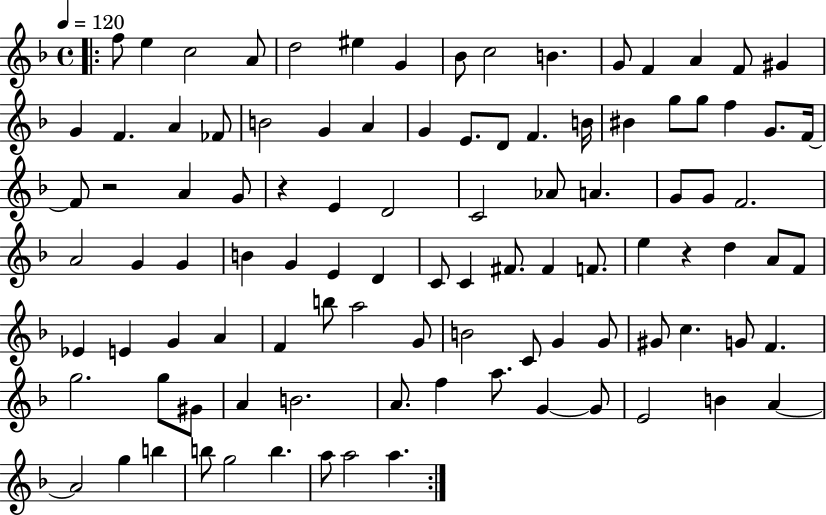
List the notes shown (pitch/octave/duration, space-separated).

F5/e E5/q C5/h A4/e D5/h E#5/q G4/q Bb4/e C5/h B4/q. G4/e F4/q A4/q F4/e G#4/q G4/q F4/q. A4/q Fb4/e B4/h G4/q A4/q G4/q E4/e. D4/e F4/q. B4/s B#4/q G5/e G5/e F5/q G4/e. F4/s F4/e R/h A4/q G4/e R/q E4/q D4/h C4/h Ab4/e A4/q. G4/e G4/e F4/h. A4/h G4/q G4/q B4/q G4/q E4/q D4/q C4/e C4/q F#4/e. F#4/q F4/e. E5/q R/q D5/q A4/e F4/e Eb4/q E4/q G4/q A4/q F4/q B5/e A5/h G4/e B4/h C4/e G4/q G4/e G#4/e C5/q. G4/e F4/q. G5/h. G5/e G#4/e A4/q B4/h. A4/e. F5/q A5/e. G4/q G4/e E4/h B4/q A4/q A4/h G5/q B5/q B5/e G5/h B5/q. A5/e A5/h A5/q.